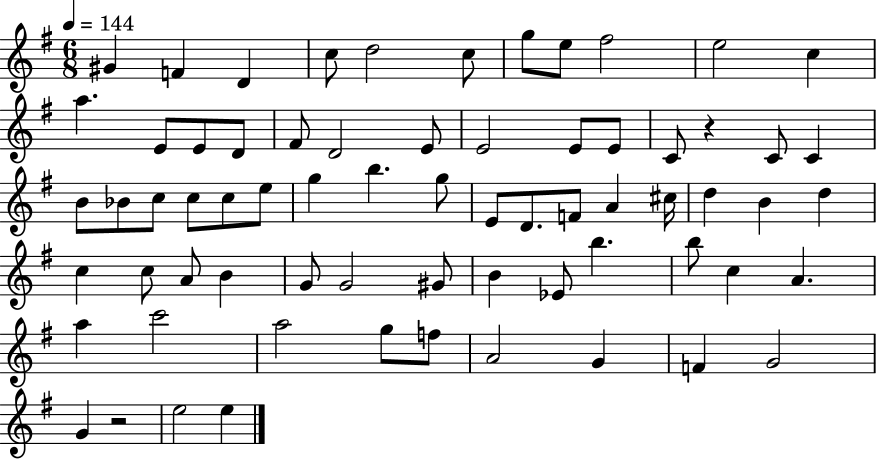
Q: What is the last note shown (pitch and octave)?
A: E5